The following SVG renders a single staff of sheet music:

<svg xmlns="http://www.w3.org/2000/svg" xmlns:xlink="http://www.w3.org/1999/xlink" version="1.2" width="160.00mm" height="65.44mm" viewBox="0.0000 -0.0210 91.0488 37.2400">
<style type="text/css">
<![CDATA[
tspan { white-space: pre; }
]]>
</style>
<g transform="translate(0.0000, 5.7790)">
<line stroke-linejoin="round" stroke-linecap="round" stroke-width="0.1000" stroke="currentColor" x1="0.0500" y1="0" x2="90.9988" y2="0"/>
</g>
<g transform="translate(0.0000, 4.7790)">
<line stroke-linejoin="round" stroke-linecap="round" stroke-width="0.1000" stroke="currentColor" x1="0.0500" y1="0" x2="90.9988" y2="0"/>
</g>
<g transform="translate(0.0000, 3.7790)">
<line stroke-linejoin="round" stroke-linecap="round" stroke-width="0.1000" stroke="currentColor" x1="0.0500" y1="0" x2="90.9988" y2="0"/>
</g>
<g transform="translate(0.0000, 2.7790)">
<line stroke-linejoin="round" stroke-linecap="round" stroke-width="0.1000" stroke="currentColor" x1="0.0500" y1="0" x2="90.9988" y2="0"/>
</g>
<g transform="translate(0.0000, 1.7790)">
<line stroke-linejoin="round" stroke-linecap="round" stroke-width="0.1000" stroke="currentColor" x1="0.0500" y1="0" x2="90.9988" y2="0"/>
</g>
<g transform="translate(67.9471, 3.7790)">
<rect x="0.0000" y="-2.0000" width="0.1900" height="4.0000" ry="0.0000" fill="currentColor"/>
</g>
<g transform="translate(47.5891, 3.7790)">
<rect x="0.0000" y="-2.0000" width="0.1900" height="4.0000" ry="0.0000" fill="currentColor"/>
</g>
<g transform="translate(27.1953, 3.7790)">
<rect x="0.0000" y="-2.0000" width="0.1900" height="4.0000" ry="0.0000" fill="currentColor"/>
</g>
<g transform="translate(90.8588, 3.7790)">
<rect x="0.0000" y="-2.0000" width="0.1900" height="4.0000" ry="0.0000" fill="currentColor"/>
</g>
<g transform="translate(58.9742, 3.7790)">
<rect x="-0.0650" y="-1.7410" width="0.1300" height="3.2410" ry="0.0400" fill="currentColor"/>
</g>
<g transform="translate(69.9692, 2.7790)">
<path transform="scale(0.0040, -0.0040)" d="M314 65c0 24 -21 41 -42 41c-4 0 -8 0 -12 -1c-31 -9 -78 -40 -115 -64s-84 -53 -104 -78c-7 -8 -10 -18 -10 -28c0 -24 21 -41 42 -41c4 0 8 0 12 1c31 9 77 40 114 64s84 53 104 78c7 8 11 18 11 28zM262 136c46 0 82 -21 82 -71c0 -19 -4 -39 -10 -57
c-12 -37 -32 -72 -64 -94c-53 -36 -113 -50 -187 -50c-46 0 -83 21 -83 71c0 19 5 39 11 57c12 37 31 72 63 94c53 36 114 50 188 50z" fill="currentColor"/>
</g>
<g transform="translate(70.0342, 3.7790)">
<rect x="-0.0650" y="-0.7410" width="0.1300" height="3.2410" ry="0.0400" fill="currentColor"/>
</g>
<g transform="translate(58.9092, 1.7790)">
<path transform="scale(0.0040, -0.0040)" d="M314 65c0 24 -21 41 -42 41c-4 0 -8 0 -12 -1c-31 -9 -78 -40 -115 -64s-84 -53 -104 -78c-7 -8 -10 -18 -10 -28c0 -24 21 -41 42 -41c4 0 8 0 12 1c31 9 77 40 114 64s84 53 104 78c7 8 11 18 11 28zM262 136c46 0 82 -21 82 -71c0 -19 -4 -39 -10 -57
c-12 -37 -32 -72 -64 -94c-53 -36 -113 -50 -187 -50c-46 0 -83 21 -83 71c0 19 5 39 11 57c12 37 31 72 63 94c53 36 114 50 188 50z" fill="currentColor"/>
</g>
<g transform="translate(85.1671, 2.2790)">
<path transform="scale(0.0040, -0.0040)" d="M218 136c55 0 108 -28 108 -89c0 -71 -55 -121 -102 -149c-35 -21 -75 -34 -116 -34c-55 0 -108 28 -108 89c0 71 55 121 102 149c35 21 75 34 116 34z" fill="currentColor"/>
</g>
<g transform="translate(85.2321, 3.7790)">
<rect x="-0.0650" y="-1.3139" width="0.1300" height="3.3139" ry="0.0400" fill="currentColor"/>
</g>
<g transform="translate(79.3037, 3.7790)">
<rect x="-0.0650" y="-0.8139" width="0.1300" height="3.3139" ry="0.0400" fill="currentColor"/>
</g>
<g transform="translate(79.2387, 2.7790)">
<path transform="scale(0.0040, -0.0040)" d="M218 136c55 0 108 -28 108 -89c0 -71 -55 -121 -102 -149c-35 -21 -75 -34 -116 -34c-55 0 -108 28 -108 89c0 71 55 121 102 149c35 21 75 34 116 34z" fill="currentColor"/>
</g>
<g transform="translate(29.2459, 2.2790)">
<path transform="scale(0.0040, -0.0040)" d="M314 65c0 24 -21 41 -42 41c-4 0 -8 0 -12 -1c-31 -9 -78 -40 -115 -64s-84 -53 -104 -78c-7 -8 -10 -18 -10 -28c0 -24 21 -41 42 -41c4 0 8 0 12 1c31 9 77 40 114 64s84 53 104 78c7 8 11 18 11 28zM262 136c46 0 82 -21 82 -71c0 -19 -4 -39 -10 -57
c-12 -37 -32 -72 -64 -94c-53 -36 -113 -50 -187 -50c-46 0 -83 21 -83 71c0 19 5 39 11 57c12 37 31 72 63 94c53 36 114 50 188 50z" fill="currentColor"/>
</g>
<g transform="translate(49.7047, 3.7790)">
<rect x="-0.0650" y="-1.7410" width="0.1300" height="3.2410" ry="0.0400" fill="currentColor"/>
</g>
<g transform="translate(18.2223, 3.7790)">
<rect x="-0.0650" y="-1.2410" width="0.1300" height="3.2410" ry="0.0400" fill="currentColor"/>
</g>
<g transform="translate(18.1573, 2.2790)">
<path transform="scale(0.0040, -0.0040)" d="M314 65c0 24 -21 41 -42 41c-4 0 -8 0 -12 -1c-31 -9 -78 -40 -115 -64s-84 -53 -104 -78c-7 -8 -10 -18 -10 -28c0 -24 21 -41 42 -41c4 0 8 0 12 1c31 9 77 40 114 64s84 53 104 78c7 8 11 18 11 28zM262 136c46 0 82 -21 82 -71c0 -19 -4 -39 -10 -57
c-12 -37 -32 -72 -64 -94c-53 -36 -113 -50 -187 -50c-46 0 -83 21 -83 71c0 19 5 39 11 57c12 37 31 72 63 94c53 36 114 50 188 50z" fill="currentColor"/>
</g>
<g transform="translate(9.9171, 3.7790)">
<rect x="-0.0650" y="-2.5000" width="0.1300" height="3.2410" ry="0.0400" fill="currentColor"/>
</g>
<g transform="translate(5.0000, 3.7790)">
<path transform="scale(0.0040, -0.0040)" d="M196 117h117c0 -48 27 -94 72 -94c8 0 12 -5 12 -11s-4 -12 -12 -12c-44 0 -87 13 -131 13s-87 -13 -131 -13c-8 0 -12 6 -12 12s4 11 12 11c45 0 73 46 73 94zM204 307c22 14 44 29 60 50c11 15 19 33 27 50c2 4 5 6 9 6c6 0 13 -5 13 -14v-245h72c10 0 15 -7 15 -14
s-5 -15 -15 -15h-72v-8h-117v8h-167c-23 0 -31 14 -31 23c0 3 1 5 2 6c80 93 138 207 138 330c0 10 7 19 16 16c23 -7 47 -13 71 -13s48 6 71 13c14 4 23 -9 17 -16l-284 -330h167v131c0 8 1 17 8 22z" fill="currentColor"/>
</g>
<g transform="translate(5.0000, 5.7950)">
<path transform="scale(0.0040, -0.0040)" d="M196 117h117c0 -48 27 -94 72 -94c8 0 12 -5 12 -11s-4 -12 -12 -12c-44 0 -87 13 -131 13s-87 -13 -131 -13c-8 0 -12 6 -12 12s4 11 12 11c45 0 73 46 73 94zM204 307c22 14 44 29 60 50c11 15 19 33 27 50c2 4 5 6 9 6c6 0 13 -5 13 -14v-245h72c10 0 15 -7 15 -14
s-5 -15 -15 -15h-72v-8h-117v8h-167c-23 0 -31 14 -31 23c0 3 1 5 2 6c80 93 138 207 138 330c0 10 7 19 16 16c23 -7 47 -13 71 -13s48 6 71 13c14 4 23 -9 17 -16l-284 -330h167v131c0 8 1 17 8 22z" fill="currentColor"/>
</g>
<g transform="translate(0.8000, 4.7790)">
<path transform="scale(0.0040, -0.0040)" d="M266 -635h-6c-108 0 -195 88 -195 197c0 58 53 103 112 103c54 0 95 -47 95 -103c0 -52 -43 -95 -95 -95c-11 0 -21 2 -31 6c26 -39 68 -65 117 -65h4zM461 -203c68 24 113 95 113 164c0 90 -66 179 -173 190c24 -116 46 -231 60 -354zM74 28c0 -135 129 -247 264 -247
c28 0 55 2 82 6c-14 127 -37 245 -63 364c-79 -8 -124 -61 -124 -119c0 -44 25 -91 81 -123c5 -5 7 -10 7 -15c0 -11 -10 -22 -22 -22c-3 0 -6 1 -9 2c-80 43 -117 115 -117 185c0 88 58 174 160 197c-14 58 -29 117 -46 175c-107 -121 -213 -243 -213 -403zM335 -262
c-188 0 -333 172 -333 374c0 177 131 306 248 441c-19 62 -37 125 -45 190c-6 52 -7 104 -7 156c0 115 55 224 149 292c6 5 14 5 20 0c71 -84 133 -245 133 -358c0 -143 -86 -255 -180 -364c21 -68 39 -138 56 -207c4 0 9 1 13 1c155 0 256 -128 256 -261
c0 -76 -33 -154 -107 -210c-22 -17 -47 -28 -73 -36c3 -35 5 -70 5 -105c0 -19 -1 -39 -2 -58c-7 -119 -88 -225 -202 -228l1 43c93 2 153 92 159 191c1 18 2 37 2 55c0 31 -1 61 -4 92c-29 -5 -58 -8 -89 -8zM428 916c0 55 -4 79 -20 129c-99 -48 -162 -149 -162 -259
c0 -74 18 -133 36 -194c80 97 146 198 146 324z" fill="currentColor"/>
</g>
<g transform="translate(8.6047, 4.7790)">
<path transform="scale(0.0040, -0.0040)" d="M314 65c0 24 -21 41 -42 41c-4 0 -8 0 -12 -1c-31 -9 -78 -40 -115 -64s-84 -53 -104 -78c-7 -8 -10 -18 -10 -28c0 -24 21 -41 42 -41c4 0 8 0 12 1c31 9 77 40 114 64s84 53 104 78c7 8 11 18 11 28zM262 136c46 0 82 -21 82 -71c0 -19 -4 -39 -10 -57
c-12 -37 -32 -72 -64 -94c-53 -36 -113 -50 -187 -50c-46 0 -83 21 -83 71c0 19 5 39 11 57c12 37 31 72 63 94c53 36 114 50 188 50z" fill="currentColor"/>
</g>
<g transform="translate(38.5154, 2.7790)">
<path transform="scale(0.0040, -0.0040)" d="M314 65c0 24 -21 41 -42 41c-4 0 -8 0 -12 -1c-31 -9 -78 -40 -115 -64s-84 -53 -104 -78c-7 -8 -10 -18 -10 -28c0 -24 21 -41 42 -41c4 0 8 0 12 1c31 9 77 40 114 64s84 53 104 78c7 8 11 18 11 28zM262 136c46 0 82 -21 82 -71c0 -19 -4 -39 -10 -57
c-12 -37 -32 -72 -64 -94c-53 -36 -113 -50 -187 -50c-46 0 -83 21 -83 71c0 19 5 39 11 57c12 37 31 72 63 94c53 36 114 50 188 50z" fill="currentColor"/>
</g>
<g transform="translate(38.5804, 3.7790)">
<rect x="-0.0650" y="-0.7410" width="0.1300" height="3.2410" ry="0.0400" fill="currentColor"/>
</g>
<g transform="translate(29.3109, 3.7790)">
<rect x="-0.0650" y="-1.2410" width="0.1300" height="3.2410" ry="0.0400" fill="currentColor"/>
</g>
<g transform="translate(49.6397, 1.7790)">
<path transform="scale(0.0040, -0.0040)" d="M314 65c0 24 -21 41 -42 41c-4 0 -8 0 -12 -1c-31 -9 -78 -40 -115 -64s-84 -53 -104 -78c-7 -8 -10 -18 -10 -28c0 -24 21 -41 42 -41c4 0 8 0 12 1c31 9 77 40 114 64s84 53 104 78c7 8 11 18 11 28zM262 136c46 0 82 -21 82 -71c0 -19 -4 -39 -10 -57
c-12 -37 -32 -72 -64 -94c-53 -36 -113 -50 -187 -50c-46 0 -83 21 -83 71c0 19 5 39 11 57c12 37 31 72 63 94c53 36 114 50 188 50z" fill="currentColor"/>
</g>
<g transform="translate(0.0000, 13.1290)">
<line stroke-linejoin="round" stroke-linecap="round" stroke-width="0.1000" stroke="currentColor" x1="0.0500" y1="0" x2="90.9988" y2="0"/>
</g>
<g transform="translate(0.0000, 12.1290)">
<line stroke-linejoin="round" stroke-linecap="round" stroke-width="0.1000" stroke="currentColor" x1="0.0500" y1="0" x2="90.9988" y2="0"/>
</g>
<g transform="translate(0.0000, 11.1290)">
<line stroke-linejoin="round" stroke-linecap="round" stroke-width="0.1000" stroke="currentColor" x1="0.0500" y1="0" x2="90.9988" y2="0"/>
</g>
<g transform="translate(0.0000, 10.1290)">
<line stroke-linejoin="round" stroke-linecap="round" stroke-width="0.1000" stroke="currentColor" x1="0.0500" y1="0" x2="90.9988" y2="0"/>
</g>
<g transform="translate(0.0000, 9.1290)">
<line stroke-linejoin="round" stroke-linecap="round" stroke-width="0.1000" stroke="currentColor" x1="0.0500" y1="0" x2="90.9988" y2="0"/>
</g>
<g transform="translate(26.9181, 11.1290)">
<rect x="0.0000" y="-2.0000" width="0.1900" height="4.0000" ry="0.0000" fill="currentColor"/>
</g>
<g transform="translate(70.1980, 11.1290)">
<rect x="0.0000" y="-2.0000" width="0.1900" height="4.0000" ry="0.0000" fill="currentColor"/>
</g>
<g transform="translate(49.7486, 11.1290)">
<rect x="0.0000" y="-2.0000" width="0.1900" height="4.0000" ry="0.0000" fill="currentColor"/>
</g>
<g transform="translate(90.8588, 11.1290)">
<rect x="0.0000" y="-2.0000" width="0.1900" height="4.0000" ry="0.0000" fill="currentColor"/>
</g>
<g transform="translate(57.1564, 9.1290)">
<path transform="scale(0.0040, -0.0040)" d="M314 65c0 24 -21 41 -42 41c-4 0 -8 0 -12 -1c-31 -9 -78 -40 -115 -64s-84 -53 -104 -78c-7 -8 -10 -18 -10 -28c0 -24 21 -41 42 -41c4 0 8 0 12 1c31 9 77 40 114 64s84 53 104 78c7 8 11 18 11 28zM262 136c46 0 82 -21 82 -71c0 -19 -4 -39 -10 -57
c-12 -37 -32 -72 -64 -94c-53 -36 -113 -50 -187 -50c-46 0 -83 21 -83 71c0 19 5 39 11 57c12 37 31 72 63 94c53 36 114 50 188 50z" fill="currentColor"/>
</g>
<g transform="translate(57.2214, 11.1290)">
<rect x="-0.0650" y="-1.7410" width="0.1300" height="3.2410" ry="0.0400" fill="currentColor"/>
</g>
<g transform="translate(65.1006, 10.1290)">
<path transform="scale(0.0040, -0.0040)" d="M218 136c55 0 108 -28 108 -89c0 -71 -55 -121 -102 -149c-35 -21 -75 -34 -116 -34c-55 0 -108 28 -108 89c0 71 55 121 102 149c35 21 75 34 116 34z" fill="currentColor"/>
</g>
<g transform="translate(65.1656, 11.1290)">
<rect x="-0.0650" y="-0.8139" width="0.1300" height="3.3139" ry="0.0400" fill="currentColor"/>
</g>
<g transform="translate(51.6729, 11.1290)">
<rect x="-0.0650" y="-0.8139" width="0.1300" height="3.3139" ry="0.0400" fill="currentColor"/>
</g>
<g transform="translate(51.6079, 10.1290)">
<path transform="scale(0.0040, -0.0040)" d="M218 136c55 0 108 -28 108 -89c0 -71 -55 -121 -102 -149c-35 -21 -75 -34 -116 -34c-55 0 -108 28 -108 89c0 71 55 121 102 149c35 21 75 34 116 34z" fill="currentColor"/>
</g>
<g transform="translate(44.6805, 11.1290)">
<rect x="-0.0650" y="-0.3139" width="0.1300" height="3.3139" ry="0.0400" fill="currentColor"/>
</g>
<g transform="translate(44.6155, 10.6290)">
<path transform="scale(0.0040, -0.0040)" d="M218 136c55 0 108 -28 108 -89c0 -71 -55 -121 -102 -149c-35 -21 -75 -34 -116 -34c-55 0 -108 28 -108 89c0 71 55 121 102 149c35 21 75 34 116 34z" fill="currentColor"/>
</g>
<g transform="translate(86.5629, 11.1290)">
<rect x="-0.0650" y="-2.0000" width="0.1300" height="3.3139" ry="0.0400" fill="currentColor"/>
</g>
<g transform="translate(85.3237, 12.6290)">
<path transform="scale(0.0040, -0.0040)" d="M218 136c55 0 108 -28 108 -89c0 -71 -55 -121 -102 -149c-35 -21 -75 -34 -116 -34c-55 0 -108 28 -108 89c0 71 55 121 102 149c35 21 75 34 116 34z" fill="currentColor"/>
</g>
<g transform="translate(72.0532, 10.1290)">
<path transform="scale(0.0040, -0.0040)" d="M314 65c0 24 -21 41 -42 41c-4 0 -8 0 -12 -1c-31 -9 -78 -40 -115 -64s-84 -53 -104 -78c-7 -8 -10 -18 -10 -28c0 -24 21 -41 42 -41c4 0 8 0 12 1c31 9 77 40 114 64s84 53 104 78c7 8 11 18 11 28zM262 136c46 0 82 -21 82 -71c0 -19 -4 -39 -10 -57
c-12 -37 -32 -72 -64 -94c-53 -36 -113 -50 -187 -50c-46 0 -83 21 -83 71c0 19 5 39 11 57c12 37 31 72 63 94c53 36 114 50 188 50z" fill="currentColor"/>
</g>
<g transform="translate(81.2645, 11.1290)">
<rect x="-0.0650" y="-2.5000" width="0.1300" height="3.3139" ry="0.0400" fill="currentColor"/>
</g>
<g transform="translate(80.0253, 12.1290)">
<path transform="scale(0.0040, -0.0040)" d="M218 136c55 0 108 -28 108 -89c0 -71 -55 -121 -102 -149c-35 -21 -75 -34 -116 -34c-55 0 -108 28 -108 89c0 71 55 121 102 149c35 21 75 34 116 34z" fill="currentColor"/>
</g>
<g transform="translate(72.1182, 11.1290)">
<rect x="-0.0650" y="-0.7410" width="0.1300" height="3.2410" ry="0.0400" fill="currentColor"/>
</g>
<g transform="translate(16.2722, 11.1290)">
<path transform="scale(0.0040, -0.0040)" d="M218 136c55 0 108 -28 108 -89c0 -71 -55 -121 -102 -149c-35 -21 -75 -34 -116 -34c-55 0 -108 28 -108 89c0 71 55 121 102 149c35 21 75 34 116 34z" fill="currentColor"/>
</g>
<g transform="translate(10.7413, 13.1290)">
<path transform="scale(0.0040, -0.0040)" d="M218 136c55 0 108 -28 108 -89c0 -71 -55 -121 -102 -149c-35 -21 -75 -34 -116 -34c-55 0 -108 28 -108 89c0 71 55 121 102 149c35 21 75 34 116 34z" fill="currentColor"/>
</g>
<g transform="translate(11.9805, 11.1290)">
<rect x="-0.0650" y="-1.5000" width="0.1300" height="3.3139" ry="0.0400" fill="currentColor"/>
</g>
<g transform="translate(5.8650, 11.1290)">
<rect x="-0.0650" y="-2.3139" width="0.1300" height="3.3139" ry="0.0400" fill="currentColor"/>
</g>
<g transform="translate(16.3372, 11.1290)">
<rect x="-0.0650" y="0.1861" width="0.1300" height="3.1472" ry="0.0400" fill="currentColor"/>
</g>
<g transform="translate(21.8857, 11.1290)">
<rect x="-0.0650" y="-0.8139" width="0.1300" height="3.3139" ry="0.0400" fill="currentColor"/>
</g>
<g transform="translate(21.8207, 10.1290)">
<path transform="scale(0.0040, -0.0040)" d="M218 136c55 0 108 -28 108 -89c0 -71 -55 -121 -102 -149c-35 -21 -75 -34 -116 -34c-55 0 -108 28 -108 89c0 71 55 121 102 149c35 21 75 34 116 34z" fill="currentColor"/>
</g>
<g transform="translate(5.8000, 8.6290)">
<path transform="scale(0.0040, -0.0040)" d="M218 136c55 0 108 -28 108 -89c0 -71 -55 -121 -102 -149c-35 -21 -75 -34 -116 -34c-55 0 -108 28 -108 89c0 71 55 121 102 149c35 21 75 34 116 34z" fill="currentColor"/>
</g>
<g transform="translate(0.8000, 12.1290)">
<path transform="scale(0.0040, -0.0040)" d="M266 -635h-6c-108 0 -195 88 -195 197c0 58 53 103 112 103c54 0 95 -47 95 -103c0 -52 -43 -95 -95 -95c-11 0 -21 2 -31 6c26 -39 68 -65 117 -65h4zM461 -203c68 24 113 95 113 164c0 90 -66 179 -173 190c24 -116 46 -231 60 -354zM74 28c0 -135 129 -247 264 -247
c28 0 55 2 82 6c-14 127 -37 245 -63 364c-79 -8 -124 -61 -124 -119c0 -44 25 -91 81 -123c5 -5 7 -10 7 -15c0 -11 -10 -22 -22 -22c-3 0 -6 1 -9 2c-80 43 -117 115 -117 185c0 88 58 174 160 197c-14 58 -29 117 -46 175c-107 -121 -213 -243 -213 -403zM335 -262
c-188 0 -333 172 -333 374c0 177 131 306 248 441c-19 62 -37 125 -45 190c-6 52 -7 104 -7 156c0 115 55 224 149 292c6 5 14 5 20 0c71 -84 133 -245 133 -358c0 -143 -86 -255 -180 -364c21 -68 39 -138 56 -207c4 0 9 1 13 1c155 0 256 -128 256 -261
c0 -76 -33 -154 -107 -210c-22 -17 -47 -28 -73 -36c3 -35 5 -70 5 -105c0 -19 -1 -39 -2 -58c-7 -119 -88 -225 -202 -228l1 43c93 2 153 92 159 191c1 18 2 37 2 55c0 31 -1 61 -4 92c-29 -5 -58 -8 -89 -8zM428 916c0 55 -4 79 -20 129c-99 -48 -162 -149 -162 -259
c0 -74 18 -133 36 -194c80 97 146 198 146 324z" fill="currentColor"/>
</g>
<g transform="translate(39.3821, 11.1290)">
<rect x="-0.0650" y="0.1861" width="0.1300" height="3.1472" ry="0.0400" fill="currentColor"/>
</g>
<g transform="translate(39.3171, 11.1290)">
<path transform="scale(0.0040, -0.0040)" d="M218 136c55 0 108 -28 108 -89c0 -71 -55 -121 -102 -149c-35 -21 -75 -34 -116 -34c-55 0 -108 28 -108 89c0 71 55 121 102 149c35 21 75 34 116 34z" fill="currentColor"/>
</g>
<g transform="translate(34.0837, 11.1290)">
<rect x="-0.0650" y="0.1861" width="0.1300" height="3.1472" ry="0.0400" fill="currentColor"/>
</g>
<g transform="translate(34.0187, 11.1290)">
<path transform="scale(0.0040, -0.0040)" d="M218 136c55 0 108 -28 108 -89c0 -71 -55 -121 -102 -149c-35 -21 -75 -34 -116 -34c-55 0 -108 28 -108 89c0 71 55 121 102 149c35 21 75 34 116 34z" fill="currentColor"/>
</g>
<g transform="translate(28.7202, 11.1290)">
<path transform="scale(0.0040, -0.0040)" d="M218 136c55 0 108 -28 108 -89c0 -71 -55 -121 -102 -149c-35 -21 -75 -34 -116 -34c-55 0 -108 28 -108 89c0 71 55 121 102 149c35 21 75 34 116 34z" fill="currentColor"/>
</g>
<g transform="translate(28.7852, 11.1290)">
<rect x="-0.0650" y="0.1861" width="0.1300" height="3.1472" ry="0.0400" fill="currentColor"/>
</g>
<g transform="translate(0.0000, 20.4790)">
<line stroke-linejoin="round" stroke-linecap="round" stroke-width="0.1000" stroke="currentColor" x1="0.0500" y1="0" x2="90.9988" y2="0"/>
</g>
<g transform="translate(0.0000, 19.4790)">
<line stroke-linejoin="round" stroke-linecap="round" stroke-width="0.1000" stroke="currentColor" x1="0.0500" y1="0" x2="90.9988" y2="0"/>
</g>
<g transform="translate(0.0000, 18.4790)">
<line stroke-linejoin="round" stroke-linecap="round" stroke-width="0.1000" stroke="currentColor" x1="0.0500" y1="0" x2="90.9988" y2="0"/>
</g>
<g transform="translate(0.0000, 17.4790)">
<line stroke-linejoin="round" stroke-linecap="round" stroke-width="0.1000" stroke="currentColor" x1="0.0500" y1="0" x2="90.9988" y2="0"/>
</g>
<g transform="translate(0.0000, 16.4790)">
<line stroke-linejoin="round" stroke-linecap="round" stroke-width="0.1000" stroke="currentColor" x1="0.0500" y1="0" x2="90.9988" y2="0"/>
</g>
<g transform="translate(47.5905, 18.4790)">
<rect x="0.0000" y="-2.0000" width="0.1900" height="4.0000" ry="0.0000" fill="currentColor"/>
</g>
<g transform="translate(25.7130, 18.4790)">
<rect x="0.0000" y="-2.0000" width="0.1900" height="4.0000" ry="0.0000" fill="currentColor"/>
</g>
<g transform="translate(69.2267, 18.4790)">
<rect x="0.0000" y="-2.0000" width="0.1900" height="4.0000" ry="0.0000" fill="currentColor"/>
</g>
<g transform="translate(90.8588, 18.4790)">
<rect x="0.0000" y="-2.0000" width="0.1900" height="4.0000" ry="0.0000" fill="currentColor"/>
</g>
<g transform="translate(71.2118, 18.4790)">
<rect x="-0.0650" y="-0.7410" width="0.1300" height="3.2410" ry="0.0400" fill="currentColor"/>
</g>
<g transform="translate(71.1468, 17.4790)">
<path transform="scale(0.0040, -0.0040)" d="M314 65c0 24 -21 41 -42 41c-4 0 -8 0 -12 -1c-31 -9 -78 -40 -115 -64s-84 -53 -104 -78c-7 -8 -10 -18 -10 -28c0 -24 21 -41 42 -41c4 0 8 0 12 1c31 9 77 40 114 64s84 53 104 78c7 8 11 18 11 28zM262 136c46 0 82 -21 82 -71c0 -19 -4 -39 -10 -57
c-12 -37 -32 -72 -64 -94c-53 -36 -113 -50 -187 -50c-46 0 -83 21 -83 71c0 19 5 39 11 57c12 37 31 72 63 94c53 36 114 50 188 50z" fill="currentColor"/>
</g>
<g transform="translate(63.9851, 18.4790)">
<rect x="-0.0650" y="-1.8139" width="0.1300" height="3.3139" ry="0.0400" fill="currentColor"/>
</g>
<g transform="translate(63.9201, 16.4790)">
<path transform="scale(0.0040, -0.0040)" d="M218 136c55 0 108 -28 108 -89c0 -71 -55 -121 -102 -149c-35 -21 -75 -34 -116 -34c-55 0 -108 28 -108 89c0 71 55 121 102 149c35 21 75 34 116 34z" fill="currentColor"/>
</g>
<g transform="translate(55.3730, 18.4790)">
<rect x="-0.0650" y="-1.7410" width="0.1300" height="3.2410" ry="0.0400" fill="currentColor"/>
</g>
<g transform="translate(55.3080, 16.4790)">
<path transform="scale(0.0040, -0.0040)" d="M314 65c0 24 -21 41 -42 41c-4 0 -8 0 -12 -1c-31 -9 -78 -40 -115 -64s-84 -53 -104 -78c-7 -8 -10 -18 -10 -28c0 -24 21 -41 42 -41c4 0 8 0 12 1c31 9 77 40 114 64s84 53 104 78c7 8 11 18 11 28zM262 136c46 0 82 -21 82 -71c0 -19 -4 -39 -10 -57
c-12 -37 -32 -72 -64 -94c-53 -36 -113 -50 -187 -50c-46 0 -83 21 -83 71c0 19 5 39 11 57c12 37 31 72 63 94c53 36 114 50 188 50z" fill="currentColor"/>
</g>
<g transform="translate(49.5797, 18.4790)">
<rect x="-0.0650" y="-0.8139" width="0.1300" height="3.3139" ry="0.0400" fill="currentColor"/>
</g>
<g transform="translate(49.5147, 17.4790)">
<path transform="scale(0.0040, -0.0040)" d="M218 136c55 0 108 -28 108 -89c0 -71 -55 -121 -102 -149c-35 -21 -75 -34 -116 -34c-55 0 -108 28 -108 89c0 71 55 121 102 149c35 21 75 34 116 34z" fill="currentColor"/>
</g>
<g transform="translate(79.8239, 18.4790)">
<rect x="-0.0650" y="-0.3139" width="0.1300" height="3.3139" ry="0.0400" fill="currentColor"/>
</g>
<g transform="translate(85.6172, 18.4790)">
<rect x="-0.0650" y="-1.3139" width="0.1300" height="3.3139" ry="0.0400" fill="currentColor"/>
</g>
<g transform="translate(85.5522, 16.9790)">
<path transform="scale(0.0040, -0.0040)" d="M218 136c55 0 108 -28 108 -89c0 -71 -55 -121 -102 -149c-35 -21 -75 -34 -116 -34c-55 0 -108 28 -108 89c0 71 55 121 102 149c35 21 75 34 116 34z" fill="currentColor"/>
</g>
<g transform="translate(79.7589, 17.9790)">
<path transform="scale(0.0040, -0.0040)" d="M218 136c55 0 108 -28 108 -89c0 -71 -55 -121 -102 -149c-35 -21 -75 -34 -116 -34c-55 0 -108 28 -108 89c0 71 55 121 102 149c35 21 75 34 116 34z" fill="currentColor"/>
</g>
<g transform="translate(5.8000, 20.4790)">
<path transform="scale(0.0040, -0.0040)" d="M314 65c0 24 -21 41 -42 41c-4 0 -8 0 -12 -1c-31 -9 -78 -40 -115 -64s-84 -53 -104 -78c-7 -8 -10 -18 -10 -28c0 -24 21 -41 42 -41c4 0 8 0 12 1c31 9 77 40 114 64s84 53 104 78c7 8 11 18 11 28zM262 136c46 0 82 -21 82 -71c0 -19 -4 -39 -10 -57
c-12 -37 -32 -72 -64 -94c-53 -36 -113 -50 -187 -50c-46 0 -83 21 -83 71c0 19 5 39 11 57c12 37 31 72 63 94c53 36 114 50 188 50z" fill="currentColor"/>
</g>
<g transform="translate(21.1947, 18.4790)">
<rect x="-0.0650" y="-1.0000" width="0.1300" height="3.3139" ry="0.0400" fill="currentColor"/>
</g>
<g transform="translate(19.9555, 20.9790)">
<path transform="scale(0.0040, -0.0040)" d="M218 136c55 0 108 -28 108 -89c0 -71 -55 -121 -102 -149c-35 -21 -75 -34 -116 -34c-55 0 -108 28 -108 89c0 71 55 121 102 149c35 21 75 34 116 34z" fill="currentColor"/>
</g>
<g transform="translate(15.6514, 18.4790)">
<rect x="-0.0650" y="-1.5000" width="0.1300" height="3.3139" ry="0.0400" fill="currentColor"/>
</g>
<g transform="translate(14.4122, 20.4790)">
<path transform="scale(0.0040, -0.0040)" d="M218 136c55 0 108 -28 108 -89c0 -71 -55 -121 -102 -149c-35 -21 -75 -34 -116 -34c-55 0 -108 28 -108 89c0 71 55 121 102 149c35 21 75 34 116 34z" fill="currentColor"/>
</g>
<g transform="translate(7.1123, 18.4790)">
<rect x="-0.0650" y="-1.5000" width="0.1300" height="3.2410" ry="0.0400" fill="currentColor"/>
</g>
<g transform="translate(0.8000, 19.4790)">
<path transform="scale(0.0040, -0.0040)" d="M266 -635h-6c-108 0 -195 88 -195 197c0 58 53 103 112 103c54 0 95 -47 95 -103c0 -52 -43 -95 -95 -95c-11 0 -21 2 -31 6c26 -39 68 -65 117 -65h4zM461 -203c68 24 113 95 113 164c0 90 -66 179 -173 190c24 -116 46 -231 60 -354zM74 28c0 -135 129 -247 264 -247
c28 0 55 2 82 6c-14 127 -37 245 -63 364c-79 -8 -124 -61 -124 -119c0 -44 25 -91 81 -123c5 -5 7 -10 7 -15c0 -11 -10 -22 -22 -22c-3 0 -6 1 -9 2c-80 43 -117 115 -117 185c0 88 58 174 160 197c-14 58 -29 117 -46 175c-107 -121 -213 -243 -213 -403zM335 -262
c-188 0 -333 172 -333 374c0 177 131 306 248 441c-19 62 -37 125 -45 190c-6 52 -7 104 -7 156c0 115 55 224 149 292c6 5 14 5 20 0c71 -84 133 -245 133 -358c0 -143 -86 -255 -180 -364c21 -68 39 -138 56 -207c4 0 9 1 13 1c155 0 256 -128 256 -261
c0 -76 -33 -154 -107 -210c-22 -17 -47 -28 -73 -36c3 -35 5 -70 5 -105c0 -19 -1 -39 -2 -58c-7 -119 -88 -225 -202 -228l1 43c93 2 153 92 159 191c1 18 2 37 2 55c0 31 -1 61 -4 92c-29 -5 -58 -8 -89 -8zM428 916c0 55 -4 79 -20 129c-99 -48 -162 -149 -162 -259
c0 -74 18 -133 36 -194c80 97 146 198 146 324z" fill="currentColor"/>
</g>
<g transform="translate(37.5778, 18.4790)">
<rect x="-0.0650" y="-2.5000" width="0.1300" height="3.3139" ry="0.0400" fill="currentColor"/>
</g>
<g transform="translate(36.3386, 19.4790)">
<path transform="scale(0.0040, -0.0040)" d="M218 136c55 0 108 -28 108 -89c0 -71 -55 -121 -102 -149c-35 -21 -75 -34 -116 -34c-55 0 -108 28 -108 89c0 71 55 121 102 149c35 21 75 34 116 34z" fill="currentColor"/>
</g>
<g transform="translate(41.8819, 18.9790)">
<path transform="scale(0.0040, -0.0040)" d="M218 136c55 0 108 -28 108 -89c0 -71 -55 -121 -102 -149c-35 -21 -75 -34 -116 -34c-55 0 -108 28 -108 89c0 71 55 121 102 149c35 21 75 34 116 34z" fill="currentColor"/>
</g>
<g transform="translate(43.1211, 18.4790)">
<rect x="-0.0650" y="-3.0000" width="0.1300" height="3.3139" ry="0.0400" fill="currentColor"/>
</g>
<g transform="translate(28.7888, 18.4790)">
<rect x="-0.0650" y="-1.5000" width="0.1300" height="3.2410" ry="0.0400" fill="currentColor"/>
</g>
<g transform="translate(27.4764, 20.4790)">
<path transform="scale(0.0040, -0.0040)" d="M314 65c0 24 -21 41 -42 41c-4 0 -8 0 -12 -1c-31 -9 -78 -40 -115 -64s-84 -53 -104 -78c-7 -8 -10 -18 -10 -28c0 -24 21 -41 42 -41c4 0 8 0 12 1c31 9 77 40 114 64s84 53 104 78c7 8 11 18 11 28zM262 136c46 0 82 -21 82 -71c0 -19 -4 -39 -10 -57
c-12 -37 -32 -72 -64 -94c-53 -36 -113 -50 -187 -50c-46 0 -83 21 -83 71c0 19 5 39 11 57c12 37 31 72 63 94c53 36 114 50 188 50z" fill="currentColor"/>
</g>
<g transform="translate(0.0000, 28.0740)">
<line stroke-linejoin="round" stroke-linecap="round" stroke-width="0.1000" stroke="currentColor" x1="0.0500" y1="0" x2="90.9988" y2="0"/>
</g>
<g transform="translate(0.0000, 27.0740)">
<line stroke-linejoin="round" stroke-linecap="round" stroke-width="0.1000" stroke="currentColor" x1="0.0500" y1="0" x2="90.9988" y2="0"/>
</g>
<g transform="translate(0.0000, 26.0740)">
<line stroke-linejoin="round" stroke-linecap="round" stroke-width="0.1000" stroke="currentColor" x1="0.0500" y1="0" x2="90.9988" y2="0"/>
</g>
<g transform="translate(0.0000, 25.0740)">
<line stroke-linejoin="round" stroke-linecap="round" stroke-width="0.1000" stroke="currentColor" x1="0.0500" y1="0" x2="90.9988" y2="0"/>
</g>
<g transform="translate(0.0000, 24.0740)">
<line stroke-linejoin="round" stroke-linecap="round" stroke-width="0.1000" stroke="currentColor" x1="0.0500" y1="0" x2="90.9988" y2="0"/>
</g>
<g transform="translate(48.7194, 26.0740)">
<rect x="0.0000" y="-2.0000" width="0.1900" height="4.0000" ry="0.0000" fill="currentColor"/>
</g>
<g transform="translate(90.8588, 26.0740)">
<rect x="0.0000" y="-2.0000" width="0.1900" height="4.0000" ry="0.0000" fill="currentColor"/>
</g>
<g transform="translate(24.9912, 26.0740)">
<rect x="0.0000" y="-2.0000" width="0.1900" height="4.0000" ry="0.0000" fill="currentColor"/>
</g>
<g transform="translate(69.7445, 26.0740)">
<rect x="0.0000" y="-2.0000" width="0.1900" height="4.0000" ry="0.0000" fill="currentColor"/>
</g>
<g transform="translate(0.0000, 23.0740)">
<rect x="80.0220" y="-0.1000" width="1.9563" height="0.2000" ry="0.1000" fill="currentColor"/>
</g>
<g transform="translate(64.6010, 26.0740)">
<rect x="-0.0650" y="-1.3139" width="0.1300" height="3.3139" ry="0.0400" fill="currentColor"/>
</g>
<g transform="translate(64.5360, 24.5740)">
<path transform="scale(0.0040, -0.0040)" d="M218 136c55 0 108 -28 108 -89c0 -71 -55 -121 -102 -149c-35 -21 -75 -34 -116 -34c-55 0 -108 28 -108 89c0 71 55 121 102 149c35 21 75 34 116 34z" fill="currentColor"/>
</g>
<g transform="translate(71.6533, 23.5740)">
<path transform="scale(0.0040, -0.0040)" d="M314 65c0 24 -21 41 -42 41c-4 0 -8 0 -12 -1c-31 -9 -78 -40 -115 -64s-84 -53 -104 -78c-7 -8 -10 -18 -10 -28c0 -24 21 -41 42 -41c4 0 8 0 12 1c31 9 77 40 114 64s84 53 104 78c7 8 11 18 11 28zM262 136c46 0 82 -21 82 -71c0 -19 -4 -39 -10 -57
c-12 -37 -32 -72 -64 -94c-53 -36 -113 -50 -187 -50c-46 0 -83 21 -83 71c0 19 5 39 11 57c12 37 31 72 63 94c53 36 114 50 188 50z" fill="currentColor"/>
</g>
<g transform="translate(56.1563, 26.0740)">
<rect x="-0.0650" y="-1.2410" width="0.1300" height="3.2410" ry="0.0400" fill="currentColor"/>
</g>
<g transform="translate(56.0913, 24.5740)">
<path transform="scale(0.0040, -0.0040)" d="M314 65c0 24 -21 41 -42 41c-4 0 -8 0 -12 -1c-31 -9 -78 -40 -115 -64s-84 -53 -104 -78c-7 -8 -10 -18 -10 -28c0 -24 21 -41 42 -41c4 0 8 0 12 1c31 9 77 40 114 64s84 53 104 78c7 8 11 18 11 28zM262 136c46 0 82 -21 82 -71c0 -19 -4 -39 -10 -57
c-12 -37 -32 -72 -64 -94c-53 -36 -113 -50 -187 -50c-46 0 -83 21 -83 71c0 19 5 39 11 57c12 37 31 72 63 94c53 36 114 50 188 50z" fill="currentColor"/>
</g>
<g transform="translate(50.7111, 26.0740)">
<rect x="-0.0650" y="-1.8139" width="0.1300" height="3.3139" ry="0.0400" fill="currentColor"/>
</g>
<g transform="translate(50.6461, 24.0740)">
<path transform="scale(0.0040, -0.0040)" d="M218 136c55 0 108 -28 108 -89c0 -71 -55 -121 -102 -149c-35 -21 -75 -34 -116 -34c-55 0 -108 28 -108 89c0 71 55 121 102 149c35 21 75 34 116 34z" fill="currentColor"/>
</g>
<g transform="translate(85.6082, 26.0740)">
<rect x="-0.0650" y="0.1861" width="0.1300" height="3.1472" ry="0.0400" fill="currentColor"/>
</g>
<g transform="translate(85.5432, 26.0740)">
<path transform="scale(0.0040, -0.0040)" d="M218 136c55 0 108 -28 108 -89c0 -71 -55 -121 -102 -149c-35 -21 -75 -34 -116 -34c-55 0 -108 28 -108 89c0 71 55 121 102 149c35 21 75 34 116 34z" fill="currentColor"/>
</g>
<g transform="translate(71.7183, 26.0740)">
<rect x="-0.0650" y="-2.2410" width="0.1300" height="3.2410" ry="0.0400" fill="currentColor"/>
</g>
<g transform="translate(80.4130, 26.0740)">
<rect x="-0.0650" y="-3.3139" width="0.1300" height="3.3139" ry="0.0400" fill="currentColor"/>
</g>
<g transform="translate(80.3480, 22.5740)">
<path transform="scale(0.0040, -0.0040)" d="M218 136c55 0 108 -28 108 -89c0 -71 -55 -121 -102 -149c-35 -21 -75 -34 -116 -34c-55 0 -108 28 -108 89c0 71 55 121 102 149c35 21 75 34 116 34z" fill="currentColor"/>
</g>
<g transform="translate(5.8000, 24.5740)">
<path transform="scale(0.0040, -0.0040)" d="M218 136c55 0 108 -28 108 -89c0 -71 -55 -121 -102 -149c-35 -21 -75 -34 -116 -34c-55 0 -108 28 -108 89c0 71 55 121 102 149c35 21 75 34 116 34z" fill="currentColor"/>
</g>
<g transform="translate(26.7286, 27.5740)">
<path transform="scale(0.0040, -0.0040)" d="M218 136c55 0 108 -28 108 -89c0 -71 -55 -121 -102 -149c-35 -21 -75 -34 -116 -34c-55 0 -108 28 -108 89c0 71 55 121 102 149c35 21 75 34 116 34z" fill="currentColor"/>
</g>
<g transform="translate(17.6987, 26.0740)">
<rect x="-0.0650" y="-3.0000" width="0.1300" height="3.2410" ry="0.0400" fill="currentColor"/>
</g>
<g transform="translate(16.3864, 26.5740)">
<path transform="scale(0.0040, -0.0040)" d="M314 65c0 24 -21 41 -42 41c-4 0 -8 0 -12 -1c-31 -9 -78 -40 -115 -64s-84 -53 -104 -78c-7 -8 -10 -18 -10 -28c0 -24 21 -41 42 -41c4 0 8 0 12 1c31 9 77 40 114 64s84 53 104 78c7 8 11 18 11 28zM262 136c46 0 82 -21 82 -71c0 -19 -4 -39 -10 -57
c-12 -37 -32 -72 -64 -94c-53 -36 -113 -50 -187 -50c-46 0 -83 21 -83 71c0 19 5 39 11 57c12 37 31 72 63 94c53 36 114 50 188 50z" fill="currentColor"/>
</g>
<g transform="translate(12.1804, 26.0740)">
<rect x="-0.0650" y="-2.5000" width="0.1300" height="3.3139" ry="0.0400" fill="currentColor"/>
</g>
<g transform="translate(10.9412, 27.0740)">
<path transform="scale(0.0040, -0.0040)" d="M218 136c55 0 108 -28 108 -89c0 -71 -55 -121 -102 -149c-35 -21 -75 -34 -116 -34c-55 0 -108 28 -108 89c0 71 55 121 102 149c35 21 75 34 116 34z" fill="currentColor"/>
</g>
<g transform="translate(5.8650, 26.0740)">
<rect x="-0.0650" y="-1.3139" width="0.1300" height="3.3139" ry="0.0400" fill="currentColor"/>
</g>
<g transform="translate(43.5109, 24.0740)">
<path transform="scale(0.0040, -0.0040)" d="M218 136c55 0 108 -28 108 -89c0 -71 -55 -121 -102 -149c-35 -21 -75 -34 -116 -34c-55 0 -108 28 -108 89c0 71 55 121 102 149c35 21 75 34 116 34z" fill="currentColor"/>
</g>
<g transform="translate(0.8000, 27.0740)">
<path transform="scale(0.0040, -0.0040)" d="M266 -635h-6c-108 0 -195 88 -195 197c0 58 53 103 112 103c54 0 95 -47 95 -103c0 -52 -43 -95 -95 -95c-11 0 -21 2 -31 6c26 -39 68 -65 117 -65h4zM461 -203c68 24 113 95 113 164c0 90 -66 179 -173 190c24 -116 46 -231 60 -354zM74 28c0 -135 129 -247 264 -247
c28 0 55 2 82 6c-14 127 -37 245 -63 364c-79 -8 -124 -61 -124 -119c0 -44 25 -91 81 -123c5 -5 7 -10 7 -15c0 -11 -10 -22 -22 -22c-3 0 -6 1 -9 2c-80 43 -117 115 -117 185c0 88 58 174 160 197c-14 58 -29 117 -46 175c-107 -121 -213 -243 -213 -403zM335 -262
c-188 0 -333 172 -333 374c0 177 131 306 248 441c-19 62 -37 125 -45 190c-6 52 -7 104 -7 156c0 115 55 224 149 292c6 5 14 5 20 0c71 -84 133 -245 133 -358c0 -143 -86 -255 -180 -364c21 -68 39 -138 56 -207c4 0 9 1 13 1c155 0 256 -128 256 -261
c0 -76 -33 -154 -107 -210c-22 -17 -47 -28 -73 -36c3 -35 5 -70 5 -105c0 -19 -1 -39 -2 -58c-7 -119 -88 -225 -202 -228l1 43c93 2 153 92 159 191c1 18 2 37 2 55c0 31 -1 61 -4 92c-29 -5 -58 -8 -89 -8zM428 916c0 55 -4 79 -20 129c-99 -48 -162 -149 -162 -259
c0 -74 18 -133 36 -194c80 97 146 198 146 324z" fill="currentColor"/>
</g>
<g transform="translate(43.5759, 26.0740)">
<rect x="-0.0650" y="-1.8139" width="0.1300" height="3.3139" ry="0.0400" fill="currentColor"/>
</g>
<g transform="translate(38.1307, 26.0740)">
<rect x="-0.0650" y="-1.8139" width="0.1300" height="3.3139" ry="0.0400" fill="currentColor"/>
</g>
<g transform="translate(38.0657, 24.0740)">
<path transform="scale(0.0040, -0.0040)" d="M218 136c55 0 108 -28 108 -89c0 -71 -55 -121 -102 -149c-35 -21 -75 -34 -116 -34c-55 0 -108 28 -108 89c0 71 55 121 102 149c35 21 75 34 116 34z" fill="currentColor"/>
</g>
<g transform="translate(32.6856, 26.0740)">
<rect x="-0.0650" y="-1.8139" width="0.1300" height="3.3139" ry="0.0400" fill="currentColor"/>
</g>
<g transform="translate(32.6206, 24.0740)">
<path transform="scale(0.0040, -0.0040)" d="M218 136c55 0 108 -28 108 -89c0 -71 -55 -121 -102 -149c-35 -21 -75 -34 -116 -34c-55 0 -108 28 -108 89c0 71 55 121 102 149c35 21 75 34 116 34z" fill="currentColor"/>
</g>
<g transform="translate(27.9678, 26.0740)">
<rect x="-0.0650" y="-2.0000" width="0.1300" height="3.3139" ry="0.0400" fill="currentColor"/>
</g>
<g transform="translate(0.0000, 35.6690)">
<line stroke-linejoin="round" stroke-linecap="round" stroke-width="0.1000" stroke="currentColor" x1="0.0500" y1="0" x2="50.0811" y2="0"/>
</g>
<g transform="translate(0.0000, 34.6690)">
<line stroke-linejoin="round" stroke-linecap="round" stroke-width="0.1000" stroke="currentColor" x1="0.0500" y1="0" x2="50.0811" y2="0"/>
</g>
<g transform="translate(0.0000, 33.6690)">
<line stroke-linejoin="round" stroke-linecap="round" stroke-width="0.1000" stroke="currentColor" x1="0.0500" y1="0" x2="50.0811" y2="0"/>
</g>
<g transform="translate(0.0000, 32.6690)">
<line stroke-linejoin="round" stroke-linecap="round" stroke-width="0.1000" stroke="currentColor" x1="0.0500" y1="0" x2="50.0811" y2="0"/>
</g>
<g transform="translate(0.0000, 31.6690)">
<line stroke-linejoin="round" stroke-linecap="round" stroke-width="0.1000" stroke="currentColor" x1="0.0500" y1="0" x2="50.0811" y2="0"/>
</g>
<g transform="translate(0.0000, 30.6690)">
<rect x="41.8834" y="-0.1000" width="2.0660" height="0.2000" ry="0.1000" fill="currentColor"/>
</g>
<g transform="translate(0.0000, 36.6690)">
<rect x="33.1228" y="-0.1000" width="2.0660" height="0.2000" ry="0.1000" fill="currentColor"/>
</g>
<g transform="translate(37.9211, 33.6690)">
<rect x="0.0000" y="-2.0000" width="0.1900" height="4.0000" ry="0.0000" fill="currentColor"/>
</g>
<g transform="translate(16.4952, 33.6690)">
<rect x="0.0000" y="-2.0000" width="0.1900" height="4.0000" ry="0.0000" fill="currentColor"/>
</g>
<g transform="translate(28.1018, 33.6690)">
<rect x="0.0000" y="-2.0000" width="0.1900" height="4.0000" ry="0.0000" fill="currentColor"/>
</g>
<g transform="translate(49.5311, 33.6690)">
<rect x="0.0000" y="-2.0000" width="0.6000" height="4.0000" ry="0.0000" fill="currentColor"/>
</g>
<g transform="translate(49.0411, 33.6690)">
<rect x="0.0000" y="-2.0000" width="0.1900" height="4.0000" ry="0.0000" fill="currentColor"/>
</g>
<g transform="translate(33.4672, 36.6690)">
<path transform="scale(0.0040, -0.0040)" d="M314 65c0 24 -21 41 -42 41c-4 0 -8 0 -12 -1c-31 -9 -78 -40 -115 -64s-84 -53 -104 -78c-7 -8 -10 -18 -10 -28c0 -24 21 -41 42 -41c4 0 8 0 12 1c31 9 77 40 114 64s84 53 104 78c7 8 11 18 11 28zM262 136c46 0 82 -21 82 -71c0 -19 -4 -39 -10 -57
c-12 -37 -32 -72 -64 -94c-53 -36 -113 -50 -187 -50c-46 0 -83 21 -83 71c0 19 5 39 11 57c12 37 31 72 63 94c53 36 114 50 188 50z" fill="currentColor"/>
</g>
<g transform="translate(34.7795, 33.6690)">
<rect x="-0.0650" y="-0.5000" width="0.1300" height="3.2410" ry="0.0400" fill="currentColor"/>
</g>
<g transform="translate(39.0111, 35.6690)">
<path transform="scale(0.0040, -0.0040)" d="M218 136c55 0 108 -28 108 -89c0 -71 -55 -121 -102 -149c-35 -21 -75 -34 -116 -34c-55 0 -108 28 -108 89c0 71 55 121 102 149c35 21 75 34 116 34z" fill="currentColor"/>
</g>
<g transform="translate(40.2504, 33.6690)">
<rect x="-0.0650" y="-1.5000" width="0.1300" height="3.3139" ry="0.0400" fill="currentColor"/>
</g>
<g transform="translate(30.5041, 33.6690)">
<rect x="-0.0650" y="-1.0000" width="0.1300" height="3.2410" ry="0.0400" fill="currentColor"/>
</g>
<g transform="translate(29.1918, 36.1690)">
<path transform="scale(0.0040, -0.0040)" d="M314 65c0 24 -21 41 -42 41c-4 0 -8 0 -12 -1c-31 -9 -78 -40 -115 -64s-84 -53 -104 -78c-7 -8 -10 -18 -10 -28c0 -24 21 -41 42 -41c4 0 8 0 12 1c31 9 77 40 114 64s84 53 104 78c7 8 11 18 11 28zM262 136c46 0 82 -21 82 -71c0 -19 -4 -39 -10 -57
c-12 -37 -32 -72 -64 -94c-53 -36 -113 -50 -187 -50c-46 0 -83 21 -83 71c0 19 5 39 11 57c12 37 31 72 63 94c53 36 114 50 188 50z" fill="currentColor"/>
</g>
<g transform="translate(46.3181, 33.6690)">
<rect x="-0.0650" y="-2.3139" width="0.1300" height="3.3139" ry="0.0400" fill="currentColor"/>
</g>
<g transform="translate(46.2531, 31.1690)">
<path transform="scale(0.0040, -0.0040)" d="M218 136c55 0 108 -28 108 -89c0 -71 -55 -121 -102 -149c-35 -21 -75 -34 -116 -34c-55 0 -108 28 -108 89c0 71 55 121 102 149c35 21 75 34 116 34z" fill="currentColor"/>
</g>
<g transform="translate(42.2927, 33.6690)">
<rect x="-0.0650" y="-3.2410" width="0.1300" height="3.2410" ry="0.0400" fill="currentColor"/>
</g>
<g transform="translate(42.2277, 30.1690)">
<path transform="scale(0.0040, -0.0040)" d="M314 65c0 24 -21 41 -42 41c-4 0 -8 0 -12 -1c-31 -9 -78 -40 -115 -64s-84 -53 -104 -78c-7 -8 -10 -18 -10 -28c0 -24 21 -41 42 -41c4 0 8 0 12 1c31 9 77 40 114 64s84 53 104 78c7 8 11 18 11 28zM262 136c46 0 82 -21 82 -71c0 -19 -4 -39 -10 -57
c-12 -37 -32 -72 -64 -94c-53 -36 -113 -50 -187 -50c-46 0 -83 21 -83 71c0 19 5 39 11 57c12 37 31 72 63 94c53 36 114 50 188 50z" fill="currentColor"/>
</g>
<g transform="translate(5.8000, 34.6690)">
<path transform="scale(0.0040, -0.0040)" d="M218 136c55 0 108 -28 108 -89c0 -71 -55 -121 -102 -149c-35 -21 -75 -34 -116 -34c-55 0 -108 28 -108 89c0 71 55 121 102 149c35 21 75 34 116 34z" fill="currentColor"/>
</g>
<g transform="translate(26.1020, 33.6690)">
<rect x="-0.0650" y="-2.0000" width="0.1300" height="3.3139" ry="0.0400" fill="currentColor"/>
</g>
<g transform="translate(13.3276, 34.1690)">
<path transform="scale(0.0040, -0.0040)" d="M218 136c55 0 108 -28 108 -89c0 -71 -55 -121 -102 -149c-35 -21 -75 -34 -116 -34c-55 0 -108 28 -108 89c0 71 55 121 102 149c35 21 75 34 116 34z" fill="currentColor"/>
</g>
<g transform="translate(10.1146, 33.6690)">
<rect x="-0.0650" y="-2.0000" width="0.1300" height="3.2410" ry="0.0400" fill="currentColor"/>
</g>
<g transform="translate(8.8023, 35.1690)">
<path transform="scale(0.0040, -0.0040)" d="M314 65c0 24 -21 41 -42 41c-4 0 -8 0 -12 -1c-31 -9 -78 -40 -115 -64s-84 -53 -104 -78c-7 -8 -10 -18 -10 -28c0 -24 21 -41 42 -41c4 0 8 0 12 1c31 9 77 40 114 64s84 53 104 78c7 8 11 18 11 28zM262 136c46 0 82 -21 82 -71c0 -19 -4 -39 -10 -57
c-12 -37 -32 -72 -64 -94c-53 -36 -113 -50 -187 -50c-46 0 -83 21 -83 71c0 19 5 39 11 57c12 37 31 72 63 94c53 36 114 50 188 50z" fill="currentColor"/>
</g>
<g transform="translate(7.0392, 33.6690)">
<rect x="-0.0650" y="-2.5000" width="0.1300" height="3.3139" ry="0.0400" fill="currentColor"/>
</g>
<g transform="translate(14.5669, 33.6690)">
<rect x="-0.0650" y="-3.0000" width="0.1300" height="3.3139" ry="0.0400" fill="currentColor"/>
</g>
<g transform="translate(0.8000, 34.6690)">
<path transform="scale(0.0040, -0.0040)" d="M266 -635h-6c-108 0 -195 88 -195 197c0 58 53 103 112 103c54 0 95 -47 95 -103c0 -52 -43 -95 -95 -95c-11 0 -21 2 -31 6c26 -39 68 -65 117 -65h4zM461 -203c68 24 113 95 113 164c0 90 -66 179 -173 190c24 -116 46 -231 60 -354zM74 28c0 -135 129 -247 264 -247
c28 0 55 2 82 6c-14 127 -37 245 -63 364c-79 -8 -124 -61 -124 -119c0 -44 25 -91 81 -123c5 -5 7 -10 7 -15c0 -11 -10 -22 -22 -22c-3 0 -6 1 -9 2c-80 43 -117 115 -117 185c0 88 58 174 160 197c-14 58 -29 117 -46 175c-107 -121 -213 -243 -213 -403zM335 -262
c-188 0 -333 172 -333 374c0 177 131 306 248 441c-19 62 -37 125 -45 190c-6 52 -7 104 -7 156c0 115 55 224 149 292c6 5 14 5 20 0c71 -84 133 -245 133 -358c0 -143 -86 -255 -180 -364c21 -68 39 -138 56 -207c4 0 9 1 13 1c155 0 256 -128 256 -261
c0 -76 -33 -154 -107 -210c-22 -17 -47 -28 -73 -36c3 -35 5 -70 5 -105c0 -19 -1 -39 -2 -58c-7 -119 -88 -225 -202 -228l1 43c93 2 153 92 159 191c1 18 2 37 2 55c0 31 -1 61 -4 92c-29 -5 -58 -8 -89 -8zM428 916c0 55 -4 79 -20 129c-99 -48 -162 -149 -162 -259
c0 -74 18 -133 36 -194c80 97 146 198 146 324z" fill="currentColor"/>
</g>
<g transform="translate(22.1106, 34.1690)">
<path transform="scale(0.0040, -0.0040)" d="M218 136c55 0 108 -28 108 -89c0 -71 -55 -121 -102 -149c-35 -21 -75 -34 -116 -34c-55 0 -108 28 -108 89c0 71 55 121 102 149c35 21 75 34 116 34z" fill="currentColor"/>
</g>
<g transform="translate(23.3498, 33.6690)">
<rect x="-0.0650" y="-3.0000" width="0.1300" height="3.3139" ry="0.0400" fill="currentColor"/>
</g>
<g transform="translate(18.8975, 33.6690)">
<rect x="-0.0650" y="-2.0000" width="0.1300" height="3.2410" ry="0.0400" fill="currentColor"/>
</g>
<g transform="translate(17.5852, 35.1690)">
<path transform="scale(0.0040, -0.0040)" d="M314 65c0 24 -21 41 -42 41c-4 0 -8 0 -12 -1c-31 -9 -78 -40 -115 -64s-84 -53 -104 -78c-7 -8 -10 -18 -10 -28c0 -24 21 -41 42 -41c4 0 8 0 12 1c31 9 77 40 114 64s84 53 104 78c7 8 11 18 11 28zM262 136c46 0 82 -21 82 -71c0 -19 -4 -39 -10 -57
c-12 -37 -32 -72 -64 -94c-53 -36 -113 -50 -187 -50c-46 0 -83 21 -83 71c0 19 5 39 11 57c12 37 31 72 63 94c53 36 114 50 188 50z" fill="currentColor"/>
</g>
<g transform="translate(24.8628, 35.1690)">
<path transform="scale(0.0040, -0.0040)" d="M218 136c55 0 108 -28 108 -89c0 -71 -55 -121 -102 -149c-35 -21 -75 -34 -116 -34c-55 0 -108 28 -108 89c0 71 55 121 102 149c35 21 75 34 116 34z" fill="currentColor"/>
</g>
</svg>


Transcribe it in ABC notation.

X:1
T:
M:4/4
L:1/8
K:C
G4 e4 | e4 d4 | f4 f4 | d4 d2 e2 |
g2 E2 B2 d2 | B2 B2 B2 c2 | d2 f4 d2 | d4 G2 F2 |
E4 E2 D2 | E4 G2 A2 | d2 f4 f2 | d4 c2 e2 |
e2 G2 A4 | F2 f2 f2 f2 | f2 e4 e2 | g4 b2 B2 |
G2 F4 A2 | F4 A2 F2 | D4 C4 | E2 b4 g2 |]